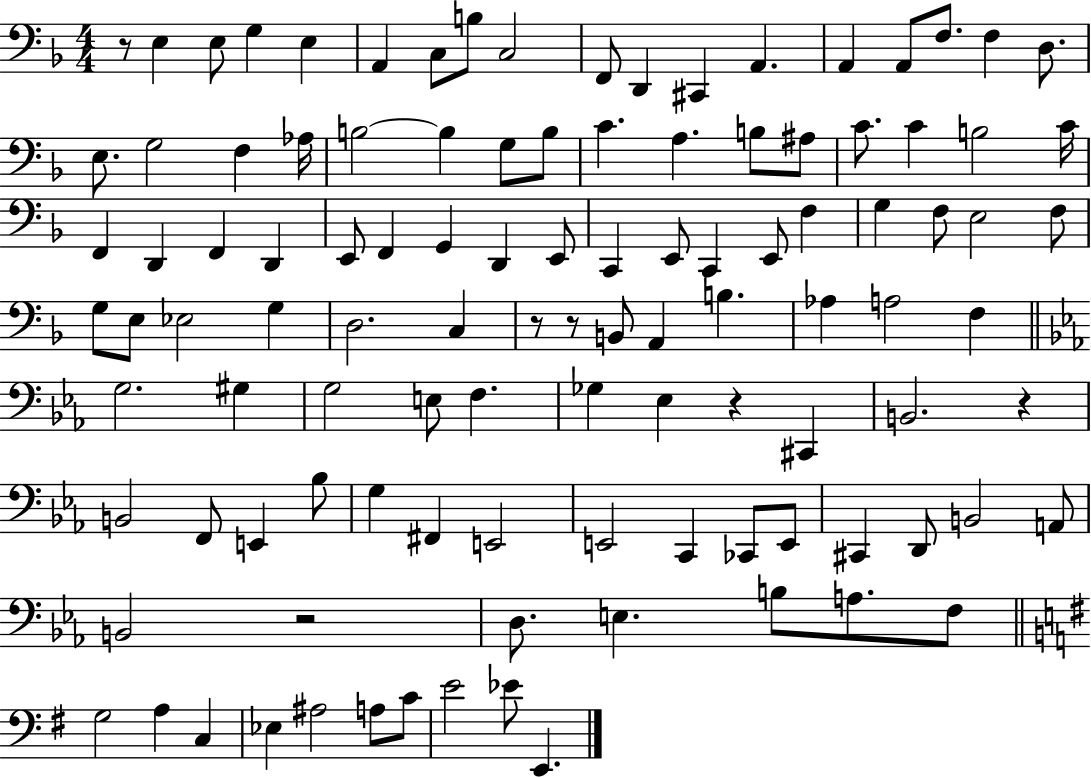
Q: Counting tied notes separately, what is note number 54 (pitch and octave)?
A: Eb3